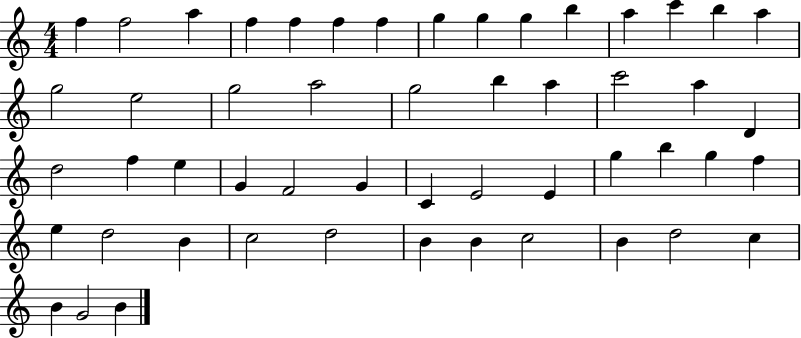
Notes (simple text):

F5/q F5/h A5/q F5/q F5/q F5/q F5/q G5/q G5/q G5/q B5/q A5/q C6/q B5/q A5/q G5/h E5/h G5/h A5/h G5/h B5/q A5/q C6/h A5/q D4/q D5/h F5/q E5/q G4/q F4/h G4/q C4/q E4/h E4/q G5/q B5/q G5/q F5/q E5/q D5/h B4/q C5/h D5/h B4/q B4/q C5/h B4/q D5/h C5/q B4/q G4/h B4/q